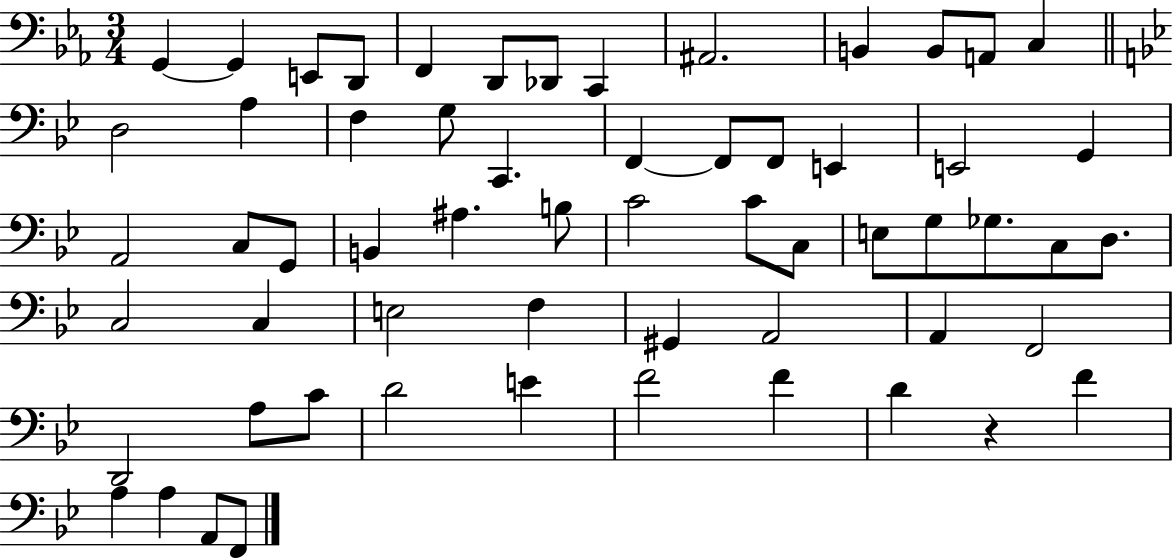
{
  \clef bass
  \numericTimeSignature
  \time 3/4
  \key ees \major
  g,4~ g,4 e,8 d,8 | f,4 d,8 des,8 c,4 | ais,2. | b,4 b,8 a,8 c4 | \break \bar "||" \break \key bes \major d2 a4 | f4 g8 c,4. | f,4~ f,8 f,8 e,4 | e,2 g,4 | \break a,2 c8 g,8 | b,4 ais4. b8 | c'2 c'8 c8 | e8 g8 ges8. c8 d8. | \break c2 c4 | e2 f4 | gis,4 a,2 | a,4 f,2 | \break d,2 a8 c'8 | d'2 e'4 | f'2 f'4 | d'4 r4 f'4 | \break a4 a4 a,8 f,8 | \bar "|."
}